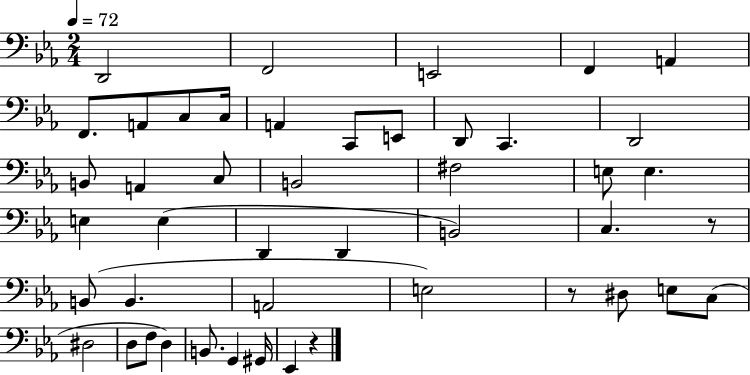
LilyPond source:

{
  \clef bass
  \numericTimeSignature
  \time 2/4
  \key ees \major
  \tempo 4 = 72
  d,2 | f,2 | e,2 | f,4 a,4 | \break f,8. a,8 c8 c16 | a,4 c,8 e,8 | d,8 c,4. | d,2 | \break b,8 a,4 c8 | b,2 | fis2 | e8 e4. | \break e4 e4( | d,4 d,4 | b,2) | c4. r8 | \break b,8( b,4. | a,2 | e2) | r8 dis8 e8 c8( | \break dis2 | d8 f8 d4) | b,8. g,4 gis,16 | ees,4 r4 | \break \bar "|."
}